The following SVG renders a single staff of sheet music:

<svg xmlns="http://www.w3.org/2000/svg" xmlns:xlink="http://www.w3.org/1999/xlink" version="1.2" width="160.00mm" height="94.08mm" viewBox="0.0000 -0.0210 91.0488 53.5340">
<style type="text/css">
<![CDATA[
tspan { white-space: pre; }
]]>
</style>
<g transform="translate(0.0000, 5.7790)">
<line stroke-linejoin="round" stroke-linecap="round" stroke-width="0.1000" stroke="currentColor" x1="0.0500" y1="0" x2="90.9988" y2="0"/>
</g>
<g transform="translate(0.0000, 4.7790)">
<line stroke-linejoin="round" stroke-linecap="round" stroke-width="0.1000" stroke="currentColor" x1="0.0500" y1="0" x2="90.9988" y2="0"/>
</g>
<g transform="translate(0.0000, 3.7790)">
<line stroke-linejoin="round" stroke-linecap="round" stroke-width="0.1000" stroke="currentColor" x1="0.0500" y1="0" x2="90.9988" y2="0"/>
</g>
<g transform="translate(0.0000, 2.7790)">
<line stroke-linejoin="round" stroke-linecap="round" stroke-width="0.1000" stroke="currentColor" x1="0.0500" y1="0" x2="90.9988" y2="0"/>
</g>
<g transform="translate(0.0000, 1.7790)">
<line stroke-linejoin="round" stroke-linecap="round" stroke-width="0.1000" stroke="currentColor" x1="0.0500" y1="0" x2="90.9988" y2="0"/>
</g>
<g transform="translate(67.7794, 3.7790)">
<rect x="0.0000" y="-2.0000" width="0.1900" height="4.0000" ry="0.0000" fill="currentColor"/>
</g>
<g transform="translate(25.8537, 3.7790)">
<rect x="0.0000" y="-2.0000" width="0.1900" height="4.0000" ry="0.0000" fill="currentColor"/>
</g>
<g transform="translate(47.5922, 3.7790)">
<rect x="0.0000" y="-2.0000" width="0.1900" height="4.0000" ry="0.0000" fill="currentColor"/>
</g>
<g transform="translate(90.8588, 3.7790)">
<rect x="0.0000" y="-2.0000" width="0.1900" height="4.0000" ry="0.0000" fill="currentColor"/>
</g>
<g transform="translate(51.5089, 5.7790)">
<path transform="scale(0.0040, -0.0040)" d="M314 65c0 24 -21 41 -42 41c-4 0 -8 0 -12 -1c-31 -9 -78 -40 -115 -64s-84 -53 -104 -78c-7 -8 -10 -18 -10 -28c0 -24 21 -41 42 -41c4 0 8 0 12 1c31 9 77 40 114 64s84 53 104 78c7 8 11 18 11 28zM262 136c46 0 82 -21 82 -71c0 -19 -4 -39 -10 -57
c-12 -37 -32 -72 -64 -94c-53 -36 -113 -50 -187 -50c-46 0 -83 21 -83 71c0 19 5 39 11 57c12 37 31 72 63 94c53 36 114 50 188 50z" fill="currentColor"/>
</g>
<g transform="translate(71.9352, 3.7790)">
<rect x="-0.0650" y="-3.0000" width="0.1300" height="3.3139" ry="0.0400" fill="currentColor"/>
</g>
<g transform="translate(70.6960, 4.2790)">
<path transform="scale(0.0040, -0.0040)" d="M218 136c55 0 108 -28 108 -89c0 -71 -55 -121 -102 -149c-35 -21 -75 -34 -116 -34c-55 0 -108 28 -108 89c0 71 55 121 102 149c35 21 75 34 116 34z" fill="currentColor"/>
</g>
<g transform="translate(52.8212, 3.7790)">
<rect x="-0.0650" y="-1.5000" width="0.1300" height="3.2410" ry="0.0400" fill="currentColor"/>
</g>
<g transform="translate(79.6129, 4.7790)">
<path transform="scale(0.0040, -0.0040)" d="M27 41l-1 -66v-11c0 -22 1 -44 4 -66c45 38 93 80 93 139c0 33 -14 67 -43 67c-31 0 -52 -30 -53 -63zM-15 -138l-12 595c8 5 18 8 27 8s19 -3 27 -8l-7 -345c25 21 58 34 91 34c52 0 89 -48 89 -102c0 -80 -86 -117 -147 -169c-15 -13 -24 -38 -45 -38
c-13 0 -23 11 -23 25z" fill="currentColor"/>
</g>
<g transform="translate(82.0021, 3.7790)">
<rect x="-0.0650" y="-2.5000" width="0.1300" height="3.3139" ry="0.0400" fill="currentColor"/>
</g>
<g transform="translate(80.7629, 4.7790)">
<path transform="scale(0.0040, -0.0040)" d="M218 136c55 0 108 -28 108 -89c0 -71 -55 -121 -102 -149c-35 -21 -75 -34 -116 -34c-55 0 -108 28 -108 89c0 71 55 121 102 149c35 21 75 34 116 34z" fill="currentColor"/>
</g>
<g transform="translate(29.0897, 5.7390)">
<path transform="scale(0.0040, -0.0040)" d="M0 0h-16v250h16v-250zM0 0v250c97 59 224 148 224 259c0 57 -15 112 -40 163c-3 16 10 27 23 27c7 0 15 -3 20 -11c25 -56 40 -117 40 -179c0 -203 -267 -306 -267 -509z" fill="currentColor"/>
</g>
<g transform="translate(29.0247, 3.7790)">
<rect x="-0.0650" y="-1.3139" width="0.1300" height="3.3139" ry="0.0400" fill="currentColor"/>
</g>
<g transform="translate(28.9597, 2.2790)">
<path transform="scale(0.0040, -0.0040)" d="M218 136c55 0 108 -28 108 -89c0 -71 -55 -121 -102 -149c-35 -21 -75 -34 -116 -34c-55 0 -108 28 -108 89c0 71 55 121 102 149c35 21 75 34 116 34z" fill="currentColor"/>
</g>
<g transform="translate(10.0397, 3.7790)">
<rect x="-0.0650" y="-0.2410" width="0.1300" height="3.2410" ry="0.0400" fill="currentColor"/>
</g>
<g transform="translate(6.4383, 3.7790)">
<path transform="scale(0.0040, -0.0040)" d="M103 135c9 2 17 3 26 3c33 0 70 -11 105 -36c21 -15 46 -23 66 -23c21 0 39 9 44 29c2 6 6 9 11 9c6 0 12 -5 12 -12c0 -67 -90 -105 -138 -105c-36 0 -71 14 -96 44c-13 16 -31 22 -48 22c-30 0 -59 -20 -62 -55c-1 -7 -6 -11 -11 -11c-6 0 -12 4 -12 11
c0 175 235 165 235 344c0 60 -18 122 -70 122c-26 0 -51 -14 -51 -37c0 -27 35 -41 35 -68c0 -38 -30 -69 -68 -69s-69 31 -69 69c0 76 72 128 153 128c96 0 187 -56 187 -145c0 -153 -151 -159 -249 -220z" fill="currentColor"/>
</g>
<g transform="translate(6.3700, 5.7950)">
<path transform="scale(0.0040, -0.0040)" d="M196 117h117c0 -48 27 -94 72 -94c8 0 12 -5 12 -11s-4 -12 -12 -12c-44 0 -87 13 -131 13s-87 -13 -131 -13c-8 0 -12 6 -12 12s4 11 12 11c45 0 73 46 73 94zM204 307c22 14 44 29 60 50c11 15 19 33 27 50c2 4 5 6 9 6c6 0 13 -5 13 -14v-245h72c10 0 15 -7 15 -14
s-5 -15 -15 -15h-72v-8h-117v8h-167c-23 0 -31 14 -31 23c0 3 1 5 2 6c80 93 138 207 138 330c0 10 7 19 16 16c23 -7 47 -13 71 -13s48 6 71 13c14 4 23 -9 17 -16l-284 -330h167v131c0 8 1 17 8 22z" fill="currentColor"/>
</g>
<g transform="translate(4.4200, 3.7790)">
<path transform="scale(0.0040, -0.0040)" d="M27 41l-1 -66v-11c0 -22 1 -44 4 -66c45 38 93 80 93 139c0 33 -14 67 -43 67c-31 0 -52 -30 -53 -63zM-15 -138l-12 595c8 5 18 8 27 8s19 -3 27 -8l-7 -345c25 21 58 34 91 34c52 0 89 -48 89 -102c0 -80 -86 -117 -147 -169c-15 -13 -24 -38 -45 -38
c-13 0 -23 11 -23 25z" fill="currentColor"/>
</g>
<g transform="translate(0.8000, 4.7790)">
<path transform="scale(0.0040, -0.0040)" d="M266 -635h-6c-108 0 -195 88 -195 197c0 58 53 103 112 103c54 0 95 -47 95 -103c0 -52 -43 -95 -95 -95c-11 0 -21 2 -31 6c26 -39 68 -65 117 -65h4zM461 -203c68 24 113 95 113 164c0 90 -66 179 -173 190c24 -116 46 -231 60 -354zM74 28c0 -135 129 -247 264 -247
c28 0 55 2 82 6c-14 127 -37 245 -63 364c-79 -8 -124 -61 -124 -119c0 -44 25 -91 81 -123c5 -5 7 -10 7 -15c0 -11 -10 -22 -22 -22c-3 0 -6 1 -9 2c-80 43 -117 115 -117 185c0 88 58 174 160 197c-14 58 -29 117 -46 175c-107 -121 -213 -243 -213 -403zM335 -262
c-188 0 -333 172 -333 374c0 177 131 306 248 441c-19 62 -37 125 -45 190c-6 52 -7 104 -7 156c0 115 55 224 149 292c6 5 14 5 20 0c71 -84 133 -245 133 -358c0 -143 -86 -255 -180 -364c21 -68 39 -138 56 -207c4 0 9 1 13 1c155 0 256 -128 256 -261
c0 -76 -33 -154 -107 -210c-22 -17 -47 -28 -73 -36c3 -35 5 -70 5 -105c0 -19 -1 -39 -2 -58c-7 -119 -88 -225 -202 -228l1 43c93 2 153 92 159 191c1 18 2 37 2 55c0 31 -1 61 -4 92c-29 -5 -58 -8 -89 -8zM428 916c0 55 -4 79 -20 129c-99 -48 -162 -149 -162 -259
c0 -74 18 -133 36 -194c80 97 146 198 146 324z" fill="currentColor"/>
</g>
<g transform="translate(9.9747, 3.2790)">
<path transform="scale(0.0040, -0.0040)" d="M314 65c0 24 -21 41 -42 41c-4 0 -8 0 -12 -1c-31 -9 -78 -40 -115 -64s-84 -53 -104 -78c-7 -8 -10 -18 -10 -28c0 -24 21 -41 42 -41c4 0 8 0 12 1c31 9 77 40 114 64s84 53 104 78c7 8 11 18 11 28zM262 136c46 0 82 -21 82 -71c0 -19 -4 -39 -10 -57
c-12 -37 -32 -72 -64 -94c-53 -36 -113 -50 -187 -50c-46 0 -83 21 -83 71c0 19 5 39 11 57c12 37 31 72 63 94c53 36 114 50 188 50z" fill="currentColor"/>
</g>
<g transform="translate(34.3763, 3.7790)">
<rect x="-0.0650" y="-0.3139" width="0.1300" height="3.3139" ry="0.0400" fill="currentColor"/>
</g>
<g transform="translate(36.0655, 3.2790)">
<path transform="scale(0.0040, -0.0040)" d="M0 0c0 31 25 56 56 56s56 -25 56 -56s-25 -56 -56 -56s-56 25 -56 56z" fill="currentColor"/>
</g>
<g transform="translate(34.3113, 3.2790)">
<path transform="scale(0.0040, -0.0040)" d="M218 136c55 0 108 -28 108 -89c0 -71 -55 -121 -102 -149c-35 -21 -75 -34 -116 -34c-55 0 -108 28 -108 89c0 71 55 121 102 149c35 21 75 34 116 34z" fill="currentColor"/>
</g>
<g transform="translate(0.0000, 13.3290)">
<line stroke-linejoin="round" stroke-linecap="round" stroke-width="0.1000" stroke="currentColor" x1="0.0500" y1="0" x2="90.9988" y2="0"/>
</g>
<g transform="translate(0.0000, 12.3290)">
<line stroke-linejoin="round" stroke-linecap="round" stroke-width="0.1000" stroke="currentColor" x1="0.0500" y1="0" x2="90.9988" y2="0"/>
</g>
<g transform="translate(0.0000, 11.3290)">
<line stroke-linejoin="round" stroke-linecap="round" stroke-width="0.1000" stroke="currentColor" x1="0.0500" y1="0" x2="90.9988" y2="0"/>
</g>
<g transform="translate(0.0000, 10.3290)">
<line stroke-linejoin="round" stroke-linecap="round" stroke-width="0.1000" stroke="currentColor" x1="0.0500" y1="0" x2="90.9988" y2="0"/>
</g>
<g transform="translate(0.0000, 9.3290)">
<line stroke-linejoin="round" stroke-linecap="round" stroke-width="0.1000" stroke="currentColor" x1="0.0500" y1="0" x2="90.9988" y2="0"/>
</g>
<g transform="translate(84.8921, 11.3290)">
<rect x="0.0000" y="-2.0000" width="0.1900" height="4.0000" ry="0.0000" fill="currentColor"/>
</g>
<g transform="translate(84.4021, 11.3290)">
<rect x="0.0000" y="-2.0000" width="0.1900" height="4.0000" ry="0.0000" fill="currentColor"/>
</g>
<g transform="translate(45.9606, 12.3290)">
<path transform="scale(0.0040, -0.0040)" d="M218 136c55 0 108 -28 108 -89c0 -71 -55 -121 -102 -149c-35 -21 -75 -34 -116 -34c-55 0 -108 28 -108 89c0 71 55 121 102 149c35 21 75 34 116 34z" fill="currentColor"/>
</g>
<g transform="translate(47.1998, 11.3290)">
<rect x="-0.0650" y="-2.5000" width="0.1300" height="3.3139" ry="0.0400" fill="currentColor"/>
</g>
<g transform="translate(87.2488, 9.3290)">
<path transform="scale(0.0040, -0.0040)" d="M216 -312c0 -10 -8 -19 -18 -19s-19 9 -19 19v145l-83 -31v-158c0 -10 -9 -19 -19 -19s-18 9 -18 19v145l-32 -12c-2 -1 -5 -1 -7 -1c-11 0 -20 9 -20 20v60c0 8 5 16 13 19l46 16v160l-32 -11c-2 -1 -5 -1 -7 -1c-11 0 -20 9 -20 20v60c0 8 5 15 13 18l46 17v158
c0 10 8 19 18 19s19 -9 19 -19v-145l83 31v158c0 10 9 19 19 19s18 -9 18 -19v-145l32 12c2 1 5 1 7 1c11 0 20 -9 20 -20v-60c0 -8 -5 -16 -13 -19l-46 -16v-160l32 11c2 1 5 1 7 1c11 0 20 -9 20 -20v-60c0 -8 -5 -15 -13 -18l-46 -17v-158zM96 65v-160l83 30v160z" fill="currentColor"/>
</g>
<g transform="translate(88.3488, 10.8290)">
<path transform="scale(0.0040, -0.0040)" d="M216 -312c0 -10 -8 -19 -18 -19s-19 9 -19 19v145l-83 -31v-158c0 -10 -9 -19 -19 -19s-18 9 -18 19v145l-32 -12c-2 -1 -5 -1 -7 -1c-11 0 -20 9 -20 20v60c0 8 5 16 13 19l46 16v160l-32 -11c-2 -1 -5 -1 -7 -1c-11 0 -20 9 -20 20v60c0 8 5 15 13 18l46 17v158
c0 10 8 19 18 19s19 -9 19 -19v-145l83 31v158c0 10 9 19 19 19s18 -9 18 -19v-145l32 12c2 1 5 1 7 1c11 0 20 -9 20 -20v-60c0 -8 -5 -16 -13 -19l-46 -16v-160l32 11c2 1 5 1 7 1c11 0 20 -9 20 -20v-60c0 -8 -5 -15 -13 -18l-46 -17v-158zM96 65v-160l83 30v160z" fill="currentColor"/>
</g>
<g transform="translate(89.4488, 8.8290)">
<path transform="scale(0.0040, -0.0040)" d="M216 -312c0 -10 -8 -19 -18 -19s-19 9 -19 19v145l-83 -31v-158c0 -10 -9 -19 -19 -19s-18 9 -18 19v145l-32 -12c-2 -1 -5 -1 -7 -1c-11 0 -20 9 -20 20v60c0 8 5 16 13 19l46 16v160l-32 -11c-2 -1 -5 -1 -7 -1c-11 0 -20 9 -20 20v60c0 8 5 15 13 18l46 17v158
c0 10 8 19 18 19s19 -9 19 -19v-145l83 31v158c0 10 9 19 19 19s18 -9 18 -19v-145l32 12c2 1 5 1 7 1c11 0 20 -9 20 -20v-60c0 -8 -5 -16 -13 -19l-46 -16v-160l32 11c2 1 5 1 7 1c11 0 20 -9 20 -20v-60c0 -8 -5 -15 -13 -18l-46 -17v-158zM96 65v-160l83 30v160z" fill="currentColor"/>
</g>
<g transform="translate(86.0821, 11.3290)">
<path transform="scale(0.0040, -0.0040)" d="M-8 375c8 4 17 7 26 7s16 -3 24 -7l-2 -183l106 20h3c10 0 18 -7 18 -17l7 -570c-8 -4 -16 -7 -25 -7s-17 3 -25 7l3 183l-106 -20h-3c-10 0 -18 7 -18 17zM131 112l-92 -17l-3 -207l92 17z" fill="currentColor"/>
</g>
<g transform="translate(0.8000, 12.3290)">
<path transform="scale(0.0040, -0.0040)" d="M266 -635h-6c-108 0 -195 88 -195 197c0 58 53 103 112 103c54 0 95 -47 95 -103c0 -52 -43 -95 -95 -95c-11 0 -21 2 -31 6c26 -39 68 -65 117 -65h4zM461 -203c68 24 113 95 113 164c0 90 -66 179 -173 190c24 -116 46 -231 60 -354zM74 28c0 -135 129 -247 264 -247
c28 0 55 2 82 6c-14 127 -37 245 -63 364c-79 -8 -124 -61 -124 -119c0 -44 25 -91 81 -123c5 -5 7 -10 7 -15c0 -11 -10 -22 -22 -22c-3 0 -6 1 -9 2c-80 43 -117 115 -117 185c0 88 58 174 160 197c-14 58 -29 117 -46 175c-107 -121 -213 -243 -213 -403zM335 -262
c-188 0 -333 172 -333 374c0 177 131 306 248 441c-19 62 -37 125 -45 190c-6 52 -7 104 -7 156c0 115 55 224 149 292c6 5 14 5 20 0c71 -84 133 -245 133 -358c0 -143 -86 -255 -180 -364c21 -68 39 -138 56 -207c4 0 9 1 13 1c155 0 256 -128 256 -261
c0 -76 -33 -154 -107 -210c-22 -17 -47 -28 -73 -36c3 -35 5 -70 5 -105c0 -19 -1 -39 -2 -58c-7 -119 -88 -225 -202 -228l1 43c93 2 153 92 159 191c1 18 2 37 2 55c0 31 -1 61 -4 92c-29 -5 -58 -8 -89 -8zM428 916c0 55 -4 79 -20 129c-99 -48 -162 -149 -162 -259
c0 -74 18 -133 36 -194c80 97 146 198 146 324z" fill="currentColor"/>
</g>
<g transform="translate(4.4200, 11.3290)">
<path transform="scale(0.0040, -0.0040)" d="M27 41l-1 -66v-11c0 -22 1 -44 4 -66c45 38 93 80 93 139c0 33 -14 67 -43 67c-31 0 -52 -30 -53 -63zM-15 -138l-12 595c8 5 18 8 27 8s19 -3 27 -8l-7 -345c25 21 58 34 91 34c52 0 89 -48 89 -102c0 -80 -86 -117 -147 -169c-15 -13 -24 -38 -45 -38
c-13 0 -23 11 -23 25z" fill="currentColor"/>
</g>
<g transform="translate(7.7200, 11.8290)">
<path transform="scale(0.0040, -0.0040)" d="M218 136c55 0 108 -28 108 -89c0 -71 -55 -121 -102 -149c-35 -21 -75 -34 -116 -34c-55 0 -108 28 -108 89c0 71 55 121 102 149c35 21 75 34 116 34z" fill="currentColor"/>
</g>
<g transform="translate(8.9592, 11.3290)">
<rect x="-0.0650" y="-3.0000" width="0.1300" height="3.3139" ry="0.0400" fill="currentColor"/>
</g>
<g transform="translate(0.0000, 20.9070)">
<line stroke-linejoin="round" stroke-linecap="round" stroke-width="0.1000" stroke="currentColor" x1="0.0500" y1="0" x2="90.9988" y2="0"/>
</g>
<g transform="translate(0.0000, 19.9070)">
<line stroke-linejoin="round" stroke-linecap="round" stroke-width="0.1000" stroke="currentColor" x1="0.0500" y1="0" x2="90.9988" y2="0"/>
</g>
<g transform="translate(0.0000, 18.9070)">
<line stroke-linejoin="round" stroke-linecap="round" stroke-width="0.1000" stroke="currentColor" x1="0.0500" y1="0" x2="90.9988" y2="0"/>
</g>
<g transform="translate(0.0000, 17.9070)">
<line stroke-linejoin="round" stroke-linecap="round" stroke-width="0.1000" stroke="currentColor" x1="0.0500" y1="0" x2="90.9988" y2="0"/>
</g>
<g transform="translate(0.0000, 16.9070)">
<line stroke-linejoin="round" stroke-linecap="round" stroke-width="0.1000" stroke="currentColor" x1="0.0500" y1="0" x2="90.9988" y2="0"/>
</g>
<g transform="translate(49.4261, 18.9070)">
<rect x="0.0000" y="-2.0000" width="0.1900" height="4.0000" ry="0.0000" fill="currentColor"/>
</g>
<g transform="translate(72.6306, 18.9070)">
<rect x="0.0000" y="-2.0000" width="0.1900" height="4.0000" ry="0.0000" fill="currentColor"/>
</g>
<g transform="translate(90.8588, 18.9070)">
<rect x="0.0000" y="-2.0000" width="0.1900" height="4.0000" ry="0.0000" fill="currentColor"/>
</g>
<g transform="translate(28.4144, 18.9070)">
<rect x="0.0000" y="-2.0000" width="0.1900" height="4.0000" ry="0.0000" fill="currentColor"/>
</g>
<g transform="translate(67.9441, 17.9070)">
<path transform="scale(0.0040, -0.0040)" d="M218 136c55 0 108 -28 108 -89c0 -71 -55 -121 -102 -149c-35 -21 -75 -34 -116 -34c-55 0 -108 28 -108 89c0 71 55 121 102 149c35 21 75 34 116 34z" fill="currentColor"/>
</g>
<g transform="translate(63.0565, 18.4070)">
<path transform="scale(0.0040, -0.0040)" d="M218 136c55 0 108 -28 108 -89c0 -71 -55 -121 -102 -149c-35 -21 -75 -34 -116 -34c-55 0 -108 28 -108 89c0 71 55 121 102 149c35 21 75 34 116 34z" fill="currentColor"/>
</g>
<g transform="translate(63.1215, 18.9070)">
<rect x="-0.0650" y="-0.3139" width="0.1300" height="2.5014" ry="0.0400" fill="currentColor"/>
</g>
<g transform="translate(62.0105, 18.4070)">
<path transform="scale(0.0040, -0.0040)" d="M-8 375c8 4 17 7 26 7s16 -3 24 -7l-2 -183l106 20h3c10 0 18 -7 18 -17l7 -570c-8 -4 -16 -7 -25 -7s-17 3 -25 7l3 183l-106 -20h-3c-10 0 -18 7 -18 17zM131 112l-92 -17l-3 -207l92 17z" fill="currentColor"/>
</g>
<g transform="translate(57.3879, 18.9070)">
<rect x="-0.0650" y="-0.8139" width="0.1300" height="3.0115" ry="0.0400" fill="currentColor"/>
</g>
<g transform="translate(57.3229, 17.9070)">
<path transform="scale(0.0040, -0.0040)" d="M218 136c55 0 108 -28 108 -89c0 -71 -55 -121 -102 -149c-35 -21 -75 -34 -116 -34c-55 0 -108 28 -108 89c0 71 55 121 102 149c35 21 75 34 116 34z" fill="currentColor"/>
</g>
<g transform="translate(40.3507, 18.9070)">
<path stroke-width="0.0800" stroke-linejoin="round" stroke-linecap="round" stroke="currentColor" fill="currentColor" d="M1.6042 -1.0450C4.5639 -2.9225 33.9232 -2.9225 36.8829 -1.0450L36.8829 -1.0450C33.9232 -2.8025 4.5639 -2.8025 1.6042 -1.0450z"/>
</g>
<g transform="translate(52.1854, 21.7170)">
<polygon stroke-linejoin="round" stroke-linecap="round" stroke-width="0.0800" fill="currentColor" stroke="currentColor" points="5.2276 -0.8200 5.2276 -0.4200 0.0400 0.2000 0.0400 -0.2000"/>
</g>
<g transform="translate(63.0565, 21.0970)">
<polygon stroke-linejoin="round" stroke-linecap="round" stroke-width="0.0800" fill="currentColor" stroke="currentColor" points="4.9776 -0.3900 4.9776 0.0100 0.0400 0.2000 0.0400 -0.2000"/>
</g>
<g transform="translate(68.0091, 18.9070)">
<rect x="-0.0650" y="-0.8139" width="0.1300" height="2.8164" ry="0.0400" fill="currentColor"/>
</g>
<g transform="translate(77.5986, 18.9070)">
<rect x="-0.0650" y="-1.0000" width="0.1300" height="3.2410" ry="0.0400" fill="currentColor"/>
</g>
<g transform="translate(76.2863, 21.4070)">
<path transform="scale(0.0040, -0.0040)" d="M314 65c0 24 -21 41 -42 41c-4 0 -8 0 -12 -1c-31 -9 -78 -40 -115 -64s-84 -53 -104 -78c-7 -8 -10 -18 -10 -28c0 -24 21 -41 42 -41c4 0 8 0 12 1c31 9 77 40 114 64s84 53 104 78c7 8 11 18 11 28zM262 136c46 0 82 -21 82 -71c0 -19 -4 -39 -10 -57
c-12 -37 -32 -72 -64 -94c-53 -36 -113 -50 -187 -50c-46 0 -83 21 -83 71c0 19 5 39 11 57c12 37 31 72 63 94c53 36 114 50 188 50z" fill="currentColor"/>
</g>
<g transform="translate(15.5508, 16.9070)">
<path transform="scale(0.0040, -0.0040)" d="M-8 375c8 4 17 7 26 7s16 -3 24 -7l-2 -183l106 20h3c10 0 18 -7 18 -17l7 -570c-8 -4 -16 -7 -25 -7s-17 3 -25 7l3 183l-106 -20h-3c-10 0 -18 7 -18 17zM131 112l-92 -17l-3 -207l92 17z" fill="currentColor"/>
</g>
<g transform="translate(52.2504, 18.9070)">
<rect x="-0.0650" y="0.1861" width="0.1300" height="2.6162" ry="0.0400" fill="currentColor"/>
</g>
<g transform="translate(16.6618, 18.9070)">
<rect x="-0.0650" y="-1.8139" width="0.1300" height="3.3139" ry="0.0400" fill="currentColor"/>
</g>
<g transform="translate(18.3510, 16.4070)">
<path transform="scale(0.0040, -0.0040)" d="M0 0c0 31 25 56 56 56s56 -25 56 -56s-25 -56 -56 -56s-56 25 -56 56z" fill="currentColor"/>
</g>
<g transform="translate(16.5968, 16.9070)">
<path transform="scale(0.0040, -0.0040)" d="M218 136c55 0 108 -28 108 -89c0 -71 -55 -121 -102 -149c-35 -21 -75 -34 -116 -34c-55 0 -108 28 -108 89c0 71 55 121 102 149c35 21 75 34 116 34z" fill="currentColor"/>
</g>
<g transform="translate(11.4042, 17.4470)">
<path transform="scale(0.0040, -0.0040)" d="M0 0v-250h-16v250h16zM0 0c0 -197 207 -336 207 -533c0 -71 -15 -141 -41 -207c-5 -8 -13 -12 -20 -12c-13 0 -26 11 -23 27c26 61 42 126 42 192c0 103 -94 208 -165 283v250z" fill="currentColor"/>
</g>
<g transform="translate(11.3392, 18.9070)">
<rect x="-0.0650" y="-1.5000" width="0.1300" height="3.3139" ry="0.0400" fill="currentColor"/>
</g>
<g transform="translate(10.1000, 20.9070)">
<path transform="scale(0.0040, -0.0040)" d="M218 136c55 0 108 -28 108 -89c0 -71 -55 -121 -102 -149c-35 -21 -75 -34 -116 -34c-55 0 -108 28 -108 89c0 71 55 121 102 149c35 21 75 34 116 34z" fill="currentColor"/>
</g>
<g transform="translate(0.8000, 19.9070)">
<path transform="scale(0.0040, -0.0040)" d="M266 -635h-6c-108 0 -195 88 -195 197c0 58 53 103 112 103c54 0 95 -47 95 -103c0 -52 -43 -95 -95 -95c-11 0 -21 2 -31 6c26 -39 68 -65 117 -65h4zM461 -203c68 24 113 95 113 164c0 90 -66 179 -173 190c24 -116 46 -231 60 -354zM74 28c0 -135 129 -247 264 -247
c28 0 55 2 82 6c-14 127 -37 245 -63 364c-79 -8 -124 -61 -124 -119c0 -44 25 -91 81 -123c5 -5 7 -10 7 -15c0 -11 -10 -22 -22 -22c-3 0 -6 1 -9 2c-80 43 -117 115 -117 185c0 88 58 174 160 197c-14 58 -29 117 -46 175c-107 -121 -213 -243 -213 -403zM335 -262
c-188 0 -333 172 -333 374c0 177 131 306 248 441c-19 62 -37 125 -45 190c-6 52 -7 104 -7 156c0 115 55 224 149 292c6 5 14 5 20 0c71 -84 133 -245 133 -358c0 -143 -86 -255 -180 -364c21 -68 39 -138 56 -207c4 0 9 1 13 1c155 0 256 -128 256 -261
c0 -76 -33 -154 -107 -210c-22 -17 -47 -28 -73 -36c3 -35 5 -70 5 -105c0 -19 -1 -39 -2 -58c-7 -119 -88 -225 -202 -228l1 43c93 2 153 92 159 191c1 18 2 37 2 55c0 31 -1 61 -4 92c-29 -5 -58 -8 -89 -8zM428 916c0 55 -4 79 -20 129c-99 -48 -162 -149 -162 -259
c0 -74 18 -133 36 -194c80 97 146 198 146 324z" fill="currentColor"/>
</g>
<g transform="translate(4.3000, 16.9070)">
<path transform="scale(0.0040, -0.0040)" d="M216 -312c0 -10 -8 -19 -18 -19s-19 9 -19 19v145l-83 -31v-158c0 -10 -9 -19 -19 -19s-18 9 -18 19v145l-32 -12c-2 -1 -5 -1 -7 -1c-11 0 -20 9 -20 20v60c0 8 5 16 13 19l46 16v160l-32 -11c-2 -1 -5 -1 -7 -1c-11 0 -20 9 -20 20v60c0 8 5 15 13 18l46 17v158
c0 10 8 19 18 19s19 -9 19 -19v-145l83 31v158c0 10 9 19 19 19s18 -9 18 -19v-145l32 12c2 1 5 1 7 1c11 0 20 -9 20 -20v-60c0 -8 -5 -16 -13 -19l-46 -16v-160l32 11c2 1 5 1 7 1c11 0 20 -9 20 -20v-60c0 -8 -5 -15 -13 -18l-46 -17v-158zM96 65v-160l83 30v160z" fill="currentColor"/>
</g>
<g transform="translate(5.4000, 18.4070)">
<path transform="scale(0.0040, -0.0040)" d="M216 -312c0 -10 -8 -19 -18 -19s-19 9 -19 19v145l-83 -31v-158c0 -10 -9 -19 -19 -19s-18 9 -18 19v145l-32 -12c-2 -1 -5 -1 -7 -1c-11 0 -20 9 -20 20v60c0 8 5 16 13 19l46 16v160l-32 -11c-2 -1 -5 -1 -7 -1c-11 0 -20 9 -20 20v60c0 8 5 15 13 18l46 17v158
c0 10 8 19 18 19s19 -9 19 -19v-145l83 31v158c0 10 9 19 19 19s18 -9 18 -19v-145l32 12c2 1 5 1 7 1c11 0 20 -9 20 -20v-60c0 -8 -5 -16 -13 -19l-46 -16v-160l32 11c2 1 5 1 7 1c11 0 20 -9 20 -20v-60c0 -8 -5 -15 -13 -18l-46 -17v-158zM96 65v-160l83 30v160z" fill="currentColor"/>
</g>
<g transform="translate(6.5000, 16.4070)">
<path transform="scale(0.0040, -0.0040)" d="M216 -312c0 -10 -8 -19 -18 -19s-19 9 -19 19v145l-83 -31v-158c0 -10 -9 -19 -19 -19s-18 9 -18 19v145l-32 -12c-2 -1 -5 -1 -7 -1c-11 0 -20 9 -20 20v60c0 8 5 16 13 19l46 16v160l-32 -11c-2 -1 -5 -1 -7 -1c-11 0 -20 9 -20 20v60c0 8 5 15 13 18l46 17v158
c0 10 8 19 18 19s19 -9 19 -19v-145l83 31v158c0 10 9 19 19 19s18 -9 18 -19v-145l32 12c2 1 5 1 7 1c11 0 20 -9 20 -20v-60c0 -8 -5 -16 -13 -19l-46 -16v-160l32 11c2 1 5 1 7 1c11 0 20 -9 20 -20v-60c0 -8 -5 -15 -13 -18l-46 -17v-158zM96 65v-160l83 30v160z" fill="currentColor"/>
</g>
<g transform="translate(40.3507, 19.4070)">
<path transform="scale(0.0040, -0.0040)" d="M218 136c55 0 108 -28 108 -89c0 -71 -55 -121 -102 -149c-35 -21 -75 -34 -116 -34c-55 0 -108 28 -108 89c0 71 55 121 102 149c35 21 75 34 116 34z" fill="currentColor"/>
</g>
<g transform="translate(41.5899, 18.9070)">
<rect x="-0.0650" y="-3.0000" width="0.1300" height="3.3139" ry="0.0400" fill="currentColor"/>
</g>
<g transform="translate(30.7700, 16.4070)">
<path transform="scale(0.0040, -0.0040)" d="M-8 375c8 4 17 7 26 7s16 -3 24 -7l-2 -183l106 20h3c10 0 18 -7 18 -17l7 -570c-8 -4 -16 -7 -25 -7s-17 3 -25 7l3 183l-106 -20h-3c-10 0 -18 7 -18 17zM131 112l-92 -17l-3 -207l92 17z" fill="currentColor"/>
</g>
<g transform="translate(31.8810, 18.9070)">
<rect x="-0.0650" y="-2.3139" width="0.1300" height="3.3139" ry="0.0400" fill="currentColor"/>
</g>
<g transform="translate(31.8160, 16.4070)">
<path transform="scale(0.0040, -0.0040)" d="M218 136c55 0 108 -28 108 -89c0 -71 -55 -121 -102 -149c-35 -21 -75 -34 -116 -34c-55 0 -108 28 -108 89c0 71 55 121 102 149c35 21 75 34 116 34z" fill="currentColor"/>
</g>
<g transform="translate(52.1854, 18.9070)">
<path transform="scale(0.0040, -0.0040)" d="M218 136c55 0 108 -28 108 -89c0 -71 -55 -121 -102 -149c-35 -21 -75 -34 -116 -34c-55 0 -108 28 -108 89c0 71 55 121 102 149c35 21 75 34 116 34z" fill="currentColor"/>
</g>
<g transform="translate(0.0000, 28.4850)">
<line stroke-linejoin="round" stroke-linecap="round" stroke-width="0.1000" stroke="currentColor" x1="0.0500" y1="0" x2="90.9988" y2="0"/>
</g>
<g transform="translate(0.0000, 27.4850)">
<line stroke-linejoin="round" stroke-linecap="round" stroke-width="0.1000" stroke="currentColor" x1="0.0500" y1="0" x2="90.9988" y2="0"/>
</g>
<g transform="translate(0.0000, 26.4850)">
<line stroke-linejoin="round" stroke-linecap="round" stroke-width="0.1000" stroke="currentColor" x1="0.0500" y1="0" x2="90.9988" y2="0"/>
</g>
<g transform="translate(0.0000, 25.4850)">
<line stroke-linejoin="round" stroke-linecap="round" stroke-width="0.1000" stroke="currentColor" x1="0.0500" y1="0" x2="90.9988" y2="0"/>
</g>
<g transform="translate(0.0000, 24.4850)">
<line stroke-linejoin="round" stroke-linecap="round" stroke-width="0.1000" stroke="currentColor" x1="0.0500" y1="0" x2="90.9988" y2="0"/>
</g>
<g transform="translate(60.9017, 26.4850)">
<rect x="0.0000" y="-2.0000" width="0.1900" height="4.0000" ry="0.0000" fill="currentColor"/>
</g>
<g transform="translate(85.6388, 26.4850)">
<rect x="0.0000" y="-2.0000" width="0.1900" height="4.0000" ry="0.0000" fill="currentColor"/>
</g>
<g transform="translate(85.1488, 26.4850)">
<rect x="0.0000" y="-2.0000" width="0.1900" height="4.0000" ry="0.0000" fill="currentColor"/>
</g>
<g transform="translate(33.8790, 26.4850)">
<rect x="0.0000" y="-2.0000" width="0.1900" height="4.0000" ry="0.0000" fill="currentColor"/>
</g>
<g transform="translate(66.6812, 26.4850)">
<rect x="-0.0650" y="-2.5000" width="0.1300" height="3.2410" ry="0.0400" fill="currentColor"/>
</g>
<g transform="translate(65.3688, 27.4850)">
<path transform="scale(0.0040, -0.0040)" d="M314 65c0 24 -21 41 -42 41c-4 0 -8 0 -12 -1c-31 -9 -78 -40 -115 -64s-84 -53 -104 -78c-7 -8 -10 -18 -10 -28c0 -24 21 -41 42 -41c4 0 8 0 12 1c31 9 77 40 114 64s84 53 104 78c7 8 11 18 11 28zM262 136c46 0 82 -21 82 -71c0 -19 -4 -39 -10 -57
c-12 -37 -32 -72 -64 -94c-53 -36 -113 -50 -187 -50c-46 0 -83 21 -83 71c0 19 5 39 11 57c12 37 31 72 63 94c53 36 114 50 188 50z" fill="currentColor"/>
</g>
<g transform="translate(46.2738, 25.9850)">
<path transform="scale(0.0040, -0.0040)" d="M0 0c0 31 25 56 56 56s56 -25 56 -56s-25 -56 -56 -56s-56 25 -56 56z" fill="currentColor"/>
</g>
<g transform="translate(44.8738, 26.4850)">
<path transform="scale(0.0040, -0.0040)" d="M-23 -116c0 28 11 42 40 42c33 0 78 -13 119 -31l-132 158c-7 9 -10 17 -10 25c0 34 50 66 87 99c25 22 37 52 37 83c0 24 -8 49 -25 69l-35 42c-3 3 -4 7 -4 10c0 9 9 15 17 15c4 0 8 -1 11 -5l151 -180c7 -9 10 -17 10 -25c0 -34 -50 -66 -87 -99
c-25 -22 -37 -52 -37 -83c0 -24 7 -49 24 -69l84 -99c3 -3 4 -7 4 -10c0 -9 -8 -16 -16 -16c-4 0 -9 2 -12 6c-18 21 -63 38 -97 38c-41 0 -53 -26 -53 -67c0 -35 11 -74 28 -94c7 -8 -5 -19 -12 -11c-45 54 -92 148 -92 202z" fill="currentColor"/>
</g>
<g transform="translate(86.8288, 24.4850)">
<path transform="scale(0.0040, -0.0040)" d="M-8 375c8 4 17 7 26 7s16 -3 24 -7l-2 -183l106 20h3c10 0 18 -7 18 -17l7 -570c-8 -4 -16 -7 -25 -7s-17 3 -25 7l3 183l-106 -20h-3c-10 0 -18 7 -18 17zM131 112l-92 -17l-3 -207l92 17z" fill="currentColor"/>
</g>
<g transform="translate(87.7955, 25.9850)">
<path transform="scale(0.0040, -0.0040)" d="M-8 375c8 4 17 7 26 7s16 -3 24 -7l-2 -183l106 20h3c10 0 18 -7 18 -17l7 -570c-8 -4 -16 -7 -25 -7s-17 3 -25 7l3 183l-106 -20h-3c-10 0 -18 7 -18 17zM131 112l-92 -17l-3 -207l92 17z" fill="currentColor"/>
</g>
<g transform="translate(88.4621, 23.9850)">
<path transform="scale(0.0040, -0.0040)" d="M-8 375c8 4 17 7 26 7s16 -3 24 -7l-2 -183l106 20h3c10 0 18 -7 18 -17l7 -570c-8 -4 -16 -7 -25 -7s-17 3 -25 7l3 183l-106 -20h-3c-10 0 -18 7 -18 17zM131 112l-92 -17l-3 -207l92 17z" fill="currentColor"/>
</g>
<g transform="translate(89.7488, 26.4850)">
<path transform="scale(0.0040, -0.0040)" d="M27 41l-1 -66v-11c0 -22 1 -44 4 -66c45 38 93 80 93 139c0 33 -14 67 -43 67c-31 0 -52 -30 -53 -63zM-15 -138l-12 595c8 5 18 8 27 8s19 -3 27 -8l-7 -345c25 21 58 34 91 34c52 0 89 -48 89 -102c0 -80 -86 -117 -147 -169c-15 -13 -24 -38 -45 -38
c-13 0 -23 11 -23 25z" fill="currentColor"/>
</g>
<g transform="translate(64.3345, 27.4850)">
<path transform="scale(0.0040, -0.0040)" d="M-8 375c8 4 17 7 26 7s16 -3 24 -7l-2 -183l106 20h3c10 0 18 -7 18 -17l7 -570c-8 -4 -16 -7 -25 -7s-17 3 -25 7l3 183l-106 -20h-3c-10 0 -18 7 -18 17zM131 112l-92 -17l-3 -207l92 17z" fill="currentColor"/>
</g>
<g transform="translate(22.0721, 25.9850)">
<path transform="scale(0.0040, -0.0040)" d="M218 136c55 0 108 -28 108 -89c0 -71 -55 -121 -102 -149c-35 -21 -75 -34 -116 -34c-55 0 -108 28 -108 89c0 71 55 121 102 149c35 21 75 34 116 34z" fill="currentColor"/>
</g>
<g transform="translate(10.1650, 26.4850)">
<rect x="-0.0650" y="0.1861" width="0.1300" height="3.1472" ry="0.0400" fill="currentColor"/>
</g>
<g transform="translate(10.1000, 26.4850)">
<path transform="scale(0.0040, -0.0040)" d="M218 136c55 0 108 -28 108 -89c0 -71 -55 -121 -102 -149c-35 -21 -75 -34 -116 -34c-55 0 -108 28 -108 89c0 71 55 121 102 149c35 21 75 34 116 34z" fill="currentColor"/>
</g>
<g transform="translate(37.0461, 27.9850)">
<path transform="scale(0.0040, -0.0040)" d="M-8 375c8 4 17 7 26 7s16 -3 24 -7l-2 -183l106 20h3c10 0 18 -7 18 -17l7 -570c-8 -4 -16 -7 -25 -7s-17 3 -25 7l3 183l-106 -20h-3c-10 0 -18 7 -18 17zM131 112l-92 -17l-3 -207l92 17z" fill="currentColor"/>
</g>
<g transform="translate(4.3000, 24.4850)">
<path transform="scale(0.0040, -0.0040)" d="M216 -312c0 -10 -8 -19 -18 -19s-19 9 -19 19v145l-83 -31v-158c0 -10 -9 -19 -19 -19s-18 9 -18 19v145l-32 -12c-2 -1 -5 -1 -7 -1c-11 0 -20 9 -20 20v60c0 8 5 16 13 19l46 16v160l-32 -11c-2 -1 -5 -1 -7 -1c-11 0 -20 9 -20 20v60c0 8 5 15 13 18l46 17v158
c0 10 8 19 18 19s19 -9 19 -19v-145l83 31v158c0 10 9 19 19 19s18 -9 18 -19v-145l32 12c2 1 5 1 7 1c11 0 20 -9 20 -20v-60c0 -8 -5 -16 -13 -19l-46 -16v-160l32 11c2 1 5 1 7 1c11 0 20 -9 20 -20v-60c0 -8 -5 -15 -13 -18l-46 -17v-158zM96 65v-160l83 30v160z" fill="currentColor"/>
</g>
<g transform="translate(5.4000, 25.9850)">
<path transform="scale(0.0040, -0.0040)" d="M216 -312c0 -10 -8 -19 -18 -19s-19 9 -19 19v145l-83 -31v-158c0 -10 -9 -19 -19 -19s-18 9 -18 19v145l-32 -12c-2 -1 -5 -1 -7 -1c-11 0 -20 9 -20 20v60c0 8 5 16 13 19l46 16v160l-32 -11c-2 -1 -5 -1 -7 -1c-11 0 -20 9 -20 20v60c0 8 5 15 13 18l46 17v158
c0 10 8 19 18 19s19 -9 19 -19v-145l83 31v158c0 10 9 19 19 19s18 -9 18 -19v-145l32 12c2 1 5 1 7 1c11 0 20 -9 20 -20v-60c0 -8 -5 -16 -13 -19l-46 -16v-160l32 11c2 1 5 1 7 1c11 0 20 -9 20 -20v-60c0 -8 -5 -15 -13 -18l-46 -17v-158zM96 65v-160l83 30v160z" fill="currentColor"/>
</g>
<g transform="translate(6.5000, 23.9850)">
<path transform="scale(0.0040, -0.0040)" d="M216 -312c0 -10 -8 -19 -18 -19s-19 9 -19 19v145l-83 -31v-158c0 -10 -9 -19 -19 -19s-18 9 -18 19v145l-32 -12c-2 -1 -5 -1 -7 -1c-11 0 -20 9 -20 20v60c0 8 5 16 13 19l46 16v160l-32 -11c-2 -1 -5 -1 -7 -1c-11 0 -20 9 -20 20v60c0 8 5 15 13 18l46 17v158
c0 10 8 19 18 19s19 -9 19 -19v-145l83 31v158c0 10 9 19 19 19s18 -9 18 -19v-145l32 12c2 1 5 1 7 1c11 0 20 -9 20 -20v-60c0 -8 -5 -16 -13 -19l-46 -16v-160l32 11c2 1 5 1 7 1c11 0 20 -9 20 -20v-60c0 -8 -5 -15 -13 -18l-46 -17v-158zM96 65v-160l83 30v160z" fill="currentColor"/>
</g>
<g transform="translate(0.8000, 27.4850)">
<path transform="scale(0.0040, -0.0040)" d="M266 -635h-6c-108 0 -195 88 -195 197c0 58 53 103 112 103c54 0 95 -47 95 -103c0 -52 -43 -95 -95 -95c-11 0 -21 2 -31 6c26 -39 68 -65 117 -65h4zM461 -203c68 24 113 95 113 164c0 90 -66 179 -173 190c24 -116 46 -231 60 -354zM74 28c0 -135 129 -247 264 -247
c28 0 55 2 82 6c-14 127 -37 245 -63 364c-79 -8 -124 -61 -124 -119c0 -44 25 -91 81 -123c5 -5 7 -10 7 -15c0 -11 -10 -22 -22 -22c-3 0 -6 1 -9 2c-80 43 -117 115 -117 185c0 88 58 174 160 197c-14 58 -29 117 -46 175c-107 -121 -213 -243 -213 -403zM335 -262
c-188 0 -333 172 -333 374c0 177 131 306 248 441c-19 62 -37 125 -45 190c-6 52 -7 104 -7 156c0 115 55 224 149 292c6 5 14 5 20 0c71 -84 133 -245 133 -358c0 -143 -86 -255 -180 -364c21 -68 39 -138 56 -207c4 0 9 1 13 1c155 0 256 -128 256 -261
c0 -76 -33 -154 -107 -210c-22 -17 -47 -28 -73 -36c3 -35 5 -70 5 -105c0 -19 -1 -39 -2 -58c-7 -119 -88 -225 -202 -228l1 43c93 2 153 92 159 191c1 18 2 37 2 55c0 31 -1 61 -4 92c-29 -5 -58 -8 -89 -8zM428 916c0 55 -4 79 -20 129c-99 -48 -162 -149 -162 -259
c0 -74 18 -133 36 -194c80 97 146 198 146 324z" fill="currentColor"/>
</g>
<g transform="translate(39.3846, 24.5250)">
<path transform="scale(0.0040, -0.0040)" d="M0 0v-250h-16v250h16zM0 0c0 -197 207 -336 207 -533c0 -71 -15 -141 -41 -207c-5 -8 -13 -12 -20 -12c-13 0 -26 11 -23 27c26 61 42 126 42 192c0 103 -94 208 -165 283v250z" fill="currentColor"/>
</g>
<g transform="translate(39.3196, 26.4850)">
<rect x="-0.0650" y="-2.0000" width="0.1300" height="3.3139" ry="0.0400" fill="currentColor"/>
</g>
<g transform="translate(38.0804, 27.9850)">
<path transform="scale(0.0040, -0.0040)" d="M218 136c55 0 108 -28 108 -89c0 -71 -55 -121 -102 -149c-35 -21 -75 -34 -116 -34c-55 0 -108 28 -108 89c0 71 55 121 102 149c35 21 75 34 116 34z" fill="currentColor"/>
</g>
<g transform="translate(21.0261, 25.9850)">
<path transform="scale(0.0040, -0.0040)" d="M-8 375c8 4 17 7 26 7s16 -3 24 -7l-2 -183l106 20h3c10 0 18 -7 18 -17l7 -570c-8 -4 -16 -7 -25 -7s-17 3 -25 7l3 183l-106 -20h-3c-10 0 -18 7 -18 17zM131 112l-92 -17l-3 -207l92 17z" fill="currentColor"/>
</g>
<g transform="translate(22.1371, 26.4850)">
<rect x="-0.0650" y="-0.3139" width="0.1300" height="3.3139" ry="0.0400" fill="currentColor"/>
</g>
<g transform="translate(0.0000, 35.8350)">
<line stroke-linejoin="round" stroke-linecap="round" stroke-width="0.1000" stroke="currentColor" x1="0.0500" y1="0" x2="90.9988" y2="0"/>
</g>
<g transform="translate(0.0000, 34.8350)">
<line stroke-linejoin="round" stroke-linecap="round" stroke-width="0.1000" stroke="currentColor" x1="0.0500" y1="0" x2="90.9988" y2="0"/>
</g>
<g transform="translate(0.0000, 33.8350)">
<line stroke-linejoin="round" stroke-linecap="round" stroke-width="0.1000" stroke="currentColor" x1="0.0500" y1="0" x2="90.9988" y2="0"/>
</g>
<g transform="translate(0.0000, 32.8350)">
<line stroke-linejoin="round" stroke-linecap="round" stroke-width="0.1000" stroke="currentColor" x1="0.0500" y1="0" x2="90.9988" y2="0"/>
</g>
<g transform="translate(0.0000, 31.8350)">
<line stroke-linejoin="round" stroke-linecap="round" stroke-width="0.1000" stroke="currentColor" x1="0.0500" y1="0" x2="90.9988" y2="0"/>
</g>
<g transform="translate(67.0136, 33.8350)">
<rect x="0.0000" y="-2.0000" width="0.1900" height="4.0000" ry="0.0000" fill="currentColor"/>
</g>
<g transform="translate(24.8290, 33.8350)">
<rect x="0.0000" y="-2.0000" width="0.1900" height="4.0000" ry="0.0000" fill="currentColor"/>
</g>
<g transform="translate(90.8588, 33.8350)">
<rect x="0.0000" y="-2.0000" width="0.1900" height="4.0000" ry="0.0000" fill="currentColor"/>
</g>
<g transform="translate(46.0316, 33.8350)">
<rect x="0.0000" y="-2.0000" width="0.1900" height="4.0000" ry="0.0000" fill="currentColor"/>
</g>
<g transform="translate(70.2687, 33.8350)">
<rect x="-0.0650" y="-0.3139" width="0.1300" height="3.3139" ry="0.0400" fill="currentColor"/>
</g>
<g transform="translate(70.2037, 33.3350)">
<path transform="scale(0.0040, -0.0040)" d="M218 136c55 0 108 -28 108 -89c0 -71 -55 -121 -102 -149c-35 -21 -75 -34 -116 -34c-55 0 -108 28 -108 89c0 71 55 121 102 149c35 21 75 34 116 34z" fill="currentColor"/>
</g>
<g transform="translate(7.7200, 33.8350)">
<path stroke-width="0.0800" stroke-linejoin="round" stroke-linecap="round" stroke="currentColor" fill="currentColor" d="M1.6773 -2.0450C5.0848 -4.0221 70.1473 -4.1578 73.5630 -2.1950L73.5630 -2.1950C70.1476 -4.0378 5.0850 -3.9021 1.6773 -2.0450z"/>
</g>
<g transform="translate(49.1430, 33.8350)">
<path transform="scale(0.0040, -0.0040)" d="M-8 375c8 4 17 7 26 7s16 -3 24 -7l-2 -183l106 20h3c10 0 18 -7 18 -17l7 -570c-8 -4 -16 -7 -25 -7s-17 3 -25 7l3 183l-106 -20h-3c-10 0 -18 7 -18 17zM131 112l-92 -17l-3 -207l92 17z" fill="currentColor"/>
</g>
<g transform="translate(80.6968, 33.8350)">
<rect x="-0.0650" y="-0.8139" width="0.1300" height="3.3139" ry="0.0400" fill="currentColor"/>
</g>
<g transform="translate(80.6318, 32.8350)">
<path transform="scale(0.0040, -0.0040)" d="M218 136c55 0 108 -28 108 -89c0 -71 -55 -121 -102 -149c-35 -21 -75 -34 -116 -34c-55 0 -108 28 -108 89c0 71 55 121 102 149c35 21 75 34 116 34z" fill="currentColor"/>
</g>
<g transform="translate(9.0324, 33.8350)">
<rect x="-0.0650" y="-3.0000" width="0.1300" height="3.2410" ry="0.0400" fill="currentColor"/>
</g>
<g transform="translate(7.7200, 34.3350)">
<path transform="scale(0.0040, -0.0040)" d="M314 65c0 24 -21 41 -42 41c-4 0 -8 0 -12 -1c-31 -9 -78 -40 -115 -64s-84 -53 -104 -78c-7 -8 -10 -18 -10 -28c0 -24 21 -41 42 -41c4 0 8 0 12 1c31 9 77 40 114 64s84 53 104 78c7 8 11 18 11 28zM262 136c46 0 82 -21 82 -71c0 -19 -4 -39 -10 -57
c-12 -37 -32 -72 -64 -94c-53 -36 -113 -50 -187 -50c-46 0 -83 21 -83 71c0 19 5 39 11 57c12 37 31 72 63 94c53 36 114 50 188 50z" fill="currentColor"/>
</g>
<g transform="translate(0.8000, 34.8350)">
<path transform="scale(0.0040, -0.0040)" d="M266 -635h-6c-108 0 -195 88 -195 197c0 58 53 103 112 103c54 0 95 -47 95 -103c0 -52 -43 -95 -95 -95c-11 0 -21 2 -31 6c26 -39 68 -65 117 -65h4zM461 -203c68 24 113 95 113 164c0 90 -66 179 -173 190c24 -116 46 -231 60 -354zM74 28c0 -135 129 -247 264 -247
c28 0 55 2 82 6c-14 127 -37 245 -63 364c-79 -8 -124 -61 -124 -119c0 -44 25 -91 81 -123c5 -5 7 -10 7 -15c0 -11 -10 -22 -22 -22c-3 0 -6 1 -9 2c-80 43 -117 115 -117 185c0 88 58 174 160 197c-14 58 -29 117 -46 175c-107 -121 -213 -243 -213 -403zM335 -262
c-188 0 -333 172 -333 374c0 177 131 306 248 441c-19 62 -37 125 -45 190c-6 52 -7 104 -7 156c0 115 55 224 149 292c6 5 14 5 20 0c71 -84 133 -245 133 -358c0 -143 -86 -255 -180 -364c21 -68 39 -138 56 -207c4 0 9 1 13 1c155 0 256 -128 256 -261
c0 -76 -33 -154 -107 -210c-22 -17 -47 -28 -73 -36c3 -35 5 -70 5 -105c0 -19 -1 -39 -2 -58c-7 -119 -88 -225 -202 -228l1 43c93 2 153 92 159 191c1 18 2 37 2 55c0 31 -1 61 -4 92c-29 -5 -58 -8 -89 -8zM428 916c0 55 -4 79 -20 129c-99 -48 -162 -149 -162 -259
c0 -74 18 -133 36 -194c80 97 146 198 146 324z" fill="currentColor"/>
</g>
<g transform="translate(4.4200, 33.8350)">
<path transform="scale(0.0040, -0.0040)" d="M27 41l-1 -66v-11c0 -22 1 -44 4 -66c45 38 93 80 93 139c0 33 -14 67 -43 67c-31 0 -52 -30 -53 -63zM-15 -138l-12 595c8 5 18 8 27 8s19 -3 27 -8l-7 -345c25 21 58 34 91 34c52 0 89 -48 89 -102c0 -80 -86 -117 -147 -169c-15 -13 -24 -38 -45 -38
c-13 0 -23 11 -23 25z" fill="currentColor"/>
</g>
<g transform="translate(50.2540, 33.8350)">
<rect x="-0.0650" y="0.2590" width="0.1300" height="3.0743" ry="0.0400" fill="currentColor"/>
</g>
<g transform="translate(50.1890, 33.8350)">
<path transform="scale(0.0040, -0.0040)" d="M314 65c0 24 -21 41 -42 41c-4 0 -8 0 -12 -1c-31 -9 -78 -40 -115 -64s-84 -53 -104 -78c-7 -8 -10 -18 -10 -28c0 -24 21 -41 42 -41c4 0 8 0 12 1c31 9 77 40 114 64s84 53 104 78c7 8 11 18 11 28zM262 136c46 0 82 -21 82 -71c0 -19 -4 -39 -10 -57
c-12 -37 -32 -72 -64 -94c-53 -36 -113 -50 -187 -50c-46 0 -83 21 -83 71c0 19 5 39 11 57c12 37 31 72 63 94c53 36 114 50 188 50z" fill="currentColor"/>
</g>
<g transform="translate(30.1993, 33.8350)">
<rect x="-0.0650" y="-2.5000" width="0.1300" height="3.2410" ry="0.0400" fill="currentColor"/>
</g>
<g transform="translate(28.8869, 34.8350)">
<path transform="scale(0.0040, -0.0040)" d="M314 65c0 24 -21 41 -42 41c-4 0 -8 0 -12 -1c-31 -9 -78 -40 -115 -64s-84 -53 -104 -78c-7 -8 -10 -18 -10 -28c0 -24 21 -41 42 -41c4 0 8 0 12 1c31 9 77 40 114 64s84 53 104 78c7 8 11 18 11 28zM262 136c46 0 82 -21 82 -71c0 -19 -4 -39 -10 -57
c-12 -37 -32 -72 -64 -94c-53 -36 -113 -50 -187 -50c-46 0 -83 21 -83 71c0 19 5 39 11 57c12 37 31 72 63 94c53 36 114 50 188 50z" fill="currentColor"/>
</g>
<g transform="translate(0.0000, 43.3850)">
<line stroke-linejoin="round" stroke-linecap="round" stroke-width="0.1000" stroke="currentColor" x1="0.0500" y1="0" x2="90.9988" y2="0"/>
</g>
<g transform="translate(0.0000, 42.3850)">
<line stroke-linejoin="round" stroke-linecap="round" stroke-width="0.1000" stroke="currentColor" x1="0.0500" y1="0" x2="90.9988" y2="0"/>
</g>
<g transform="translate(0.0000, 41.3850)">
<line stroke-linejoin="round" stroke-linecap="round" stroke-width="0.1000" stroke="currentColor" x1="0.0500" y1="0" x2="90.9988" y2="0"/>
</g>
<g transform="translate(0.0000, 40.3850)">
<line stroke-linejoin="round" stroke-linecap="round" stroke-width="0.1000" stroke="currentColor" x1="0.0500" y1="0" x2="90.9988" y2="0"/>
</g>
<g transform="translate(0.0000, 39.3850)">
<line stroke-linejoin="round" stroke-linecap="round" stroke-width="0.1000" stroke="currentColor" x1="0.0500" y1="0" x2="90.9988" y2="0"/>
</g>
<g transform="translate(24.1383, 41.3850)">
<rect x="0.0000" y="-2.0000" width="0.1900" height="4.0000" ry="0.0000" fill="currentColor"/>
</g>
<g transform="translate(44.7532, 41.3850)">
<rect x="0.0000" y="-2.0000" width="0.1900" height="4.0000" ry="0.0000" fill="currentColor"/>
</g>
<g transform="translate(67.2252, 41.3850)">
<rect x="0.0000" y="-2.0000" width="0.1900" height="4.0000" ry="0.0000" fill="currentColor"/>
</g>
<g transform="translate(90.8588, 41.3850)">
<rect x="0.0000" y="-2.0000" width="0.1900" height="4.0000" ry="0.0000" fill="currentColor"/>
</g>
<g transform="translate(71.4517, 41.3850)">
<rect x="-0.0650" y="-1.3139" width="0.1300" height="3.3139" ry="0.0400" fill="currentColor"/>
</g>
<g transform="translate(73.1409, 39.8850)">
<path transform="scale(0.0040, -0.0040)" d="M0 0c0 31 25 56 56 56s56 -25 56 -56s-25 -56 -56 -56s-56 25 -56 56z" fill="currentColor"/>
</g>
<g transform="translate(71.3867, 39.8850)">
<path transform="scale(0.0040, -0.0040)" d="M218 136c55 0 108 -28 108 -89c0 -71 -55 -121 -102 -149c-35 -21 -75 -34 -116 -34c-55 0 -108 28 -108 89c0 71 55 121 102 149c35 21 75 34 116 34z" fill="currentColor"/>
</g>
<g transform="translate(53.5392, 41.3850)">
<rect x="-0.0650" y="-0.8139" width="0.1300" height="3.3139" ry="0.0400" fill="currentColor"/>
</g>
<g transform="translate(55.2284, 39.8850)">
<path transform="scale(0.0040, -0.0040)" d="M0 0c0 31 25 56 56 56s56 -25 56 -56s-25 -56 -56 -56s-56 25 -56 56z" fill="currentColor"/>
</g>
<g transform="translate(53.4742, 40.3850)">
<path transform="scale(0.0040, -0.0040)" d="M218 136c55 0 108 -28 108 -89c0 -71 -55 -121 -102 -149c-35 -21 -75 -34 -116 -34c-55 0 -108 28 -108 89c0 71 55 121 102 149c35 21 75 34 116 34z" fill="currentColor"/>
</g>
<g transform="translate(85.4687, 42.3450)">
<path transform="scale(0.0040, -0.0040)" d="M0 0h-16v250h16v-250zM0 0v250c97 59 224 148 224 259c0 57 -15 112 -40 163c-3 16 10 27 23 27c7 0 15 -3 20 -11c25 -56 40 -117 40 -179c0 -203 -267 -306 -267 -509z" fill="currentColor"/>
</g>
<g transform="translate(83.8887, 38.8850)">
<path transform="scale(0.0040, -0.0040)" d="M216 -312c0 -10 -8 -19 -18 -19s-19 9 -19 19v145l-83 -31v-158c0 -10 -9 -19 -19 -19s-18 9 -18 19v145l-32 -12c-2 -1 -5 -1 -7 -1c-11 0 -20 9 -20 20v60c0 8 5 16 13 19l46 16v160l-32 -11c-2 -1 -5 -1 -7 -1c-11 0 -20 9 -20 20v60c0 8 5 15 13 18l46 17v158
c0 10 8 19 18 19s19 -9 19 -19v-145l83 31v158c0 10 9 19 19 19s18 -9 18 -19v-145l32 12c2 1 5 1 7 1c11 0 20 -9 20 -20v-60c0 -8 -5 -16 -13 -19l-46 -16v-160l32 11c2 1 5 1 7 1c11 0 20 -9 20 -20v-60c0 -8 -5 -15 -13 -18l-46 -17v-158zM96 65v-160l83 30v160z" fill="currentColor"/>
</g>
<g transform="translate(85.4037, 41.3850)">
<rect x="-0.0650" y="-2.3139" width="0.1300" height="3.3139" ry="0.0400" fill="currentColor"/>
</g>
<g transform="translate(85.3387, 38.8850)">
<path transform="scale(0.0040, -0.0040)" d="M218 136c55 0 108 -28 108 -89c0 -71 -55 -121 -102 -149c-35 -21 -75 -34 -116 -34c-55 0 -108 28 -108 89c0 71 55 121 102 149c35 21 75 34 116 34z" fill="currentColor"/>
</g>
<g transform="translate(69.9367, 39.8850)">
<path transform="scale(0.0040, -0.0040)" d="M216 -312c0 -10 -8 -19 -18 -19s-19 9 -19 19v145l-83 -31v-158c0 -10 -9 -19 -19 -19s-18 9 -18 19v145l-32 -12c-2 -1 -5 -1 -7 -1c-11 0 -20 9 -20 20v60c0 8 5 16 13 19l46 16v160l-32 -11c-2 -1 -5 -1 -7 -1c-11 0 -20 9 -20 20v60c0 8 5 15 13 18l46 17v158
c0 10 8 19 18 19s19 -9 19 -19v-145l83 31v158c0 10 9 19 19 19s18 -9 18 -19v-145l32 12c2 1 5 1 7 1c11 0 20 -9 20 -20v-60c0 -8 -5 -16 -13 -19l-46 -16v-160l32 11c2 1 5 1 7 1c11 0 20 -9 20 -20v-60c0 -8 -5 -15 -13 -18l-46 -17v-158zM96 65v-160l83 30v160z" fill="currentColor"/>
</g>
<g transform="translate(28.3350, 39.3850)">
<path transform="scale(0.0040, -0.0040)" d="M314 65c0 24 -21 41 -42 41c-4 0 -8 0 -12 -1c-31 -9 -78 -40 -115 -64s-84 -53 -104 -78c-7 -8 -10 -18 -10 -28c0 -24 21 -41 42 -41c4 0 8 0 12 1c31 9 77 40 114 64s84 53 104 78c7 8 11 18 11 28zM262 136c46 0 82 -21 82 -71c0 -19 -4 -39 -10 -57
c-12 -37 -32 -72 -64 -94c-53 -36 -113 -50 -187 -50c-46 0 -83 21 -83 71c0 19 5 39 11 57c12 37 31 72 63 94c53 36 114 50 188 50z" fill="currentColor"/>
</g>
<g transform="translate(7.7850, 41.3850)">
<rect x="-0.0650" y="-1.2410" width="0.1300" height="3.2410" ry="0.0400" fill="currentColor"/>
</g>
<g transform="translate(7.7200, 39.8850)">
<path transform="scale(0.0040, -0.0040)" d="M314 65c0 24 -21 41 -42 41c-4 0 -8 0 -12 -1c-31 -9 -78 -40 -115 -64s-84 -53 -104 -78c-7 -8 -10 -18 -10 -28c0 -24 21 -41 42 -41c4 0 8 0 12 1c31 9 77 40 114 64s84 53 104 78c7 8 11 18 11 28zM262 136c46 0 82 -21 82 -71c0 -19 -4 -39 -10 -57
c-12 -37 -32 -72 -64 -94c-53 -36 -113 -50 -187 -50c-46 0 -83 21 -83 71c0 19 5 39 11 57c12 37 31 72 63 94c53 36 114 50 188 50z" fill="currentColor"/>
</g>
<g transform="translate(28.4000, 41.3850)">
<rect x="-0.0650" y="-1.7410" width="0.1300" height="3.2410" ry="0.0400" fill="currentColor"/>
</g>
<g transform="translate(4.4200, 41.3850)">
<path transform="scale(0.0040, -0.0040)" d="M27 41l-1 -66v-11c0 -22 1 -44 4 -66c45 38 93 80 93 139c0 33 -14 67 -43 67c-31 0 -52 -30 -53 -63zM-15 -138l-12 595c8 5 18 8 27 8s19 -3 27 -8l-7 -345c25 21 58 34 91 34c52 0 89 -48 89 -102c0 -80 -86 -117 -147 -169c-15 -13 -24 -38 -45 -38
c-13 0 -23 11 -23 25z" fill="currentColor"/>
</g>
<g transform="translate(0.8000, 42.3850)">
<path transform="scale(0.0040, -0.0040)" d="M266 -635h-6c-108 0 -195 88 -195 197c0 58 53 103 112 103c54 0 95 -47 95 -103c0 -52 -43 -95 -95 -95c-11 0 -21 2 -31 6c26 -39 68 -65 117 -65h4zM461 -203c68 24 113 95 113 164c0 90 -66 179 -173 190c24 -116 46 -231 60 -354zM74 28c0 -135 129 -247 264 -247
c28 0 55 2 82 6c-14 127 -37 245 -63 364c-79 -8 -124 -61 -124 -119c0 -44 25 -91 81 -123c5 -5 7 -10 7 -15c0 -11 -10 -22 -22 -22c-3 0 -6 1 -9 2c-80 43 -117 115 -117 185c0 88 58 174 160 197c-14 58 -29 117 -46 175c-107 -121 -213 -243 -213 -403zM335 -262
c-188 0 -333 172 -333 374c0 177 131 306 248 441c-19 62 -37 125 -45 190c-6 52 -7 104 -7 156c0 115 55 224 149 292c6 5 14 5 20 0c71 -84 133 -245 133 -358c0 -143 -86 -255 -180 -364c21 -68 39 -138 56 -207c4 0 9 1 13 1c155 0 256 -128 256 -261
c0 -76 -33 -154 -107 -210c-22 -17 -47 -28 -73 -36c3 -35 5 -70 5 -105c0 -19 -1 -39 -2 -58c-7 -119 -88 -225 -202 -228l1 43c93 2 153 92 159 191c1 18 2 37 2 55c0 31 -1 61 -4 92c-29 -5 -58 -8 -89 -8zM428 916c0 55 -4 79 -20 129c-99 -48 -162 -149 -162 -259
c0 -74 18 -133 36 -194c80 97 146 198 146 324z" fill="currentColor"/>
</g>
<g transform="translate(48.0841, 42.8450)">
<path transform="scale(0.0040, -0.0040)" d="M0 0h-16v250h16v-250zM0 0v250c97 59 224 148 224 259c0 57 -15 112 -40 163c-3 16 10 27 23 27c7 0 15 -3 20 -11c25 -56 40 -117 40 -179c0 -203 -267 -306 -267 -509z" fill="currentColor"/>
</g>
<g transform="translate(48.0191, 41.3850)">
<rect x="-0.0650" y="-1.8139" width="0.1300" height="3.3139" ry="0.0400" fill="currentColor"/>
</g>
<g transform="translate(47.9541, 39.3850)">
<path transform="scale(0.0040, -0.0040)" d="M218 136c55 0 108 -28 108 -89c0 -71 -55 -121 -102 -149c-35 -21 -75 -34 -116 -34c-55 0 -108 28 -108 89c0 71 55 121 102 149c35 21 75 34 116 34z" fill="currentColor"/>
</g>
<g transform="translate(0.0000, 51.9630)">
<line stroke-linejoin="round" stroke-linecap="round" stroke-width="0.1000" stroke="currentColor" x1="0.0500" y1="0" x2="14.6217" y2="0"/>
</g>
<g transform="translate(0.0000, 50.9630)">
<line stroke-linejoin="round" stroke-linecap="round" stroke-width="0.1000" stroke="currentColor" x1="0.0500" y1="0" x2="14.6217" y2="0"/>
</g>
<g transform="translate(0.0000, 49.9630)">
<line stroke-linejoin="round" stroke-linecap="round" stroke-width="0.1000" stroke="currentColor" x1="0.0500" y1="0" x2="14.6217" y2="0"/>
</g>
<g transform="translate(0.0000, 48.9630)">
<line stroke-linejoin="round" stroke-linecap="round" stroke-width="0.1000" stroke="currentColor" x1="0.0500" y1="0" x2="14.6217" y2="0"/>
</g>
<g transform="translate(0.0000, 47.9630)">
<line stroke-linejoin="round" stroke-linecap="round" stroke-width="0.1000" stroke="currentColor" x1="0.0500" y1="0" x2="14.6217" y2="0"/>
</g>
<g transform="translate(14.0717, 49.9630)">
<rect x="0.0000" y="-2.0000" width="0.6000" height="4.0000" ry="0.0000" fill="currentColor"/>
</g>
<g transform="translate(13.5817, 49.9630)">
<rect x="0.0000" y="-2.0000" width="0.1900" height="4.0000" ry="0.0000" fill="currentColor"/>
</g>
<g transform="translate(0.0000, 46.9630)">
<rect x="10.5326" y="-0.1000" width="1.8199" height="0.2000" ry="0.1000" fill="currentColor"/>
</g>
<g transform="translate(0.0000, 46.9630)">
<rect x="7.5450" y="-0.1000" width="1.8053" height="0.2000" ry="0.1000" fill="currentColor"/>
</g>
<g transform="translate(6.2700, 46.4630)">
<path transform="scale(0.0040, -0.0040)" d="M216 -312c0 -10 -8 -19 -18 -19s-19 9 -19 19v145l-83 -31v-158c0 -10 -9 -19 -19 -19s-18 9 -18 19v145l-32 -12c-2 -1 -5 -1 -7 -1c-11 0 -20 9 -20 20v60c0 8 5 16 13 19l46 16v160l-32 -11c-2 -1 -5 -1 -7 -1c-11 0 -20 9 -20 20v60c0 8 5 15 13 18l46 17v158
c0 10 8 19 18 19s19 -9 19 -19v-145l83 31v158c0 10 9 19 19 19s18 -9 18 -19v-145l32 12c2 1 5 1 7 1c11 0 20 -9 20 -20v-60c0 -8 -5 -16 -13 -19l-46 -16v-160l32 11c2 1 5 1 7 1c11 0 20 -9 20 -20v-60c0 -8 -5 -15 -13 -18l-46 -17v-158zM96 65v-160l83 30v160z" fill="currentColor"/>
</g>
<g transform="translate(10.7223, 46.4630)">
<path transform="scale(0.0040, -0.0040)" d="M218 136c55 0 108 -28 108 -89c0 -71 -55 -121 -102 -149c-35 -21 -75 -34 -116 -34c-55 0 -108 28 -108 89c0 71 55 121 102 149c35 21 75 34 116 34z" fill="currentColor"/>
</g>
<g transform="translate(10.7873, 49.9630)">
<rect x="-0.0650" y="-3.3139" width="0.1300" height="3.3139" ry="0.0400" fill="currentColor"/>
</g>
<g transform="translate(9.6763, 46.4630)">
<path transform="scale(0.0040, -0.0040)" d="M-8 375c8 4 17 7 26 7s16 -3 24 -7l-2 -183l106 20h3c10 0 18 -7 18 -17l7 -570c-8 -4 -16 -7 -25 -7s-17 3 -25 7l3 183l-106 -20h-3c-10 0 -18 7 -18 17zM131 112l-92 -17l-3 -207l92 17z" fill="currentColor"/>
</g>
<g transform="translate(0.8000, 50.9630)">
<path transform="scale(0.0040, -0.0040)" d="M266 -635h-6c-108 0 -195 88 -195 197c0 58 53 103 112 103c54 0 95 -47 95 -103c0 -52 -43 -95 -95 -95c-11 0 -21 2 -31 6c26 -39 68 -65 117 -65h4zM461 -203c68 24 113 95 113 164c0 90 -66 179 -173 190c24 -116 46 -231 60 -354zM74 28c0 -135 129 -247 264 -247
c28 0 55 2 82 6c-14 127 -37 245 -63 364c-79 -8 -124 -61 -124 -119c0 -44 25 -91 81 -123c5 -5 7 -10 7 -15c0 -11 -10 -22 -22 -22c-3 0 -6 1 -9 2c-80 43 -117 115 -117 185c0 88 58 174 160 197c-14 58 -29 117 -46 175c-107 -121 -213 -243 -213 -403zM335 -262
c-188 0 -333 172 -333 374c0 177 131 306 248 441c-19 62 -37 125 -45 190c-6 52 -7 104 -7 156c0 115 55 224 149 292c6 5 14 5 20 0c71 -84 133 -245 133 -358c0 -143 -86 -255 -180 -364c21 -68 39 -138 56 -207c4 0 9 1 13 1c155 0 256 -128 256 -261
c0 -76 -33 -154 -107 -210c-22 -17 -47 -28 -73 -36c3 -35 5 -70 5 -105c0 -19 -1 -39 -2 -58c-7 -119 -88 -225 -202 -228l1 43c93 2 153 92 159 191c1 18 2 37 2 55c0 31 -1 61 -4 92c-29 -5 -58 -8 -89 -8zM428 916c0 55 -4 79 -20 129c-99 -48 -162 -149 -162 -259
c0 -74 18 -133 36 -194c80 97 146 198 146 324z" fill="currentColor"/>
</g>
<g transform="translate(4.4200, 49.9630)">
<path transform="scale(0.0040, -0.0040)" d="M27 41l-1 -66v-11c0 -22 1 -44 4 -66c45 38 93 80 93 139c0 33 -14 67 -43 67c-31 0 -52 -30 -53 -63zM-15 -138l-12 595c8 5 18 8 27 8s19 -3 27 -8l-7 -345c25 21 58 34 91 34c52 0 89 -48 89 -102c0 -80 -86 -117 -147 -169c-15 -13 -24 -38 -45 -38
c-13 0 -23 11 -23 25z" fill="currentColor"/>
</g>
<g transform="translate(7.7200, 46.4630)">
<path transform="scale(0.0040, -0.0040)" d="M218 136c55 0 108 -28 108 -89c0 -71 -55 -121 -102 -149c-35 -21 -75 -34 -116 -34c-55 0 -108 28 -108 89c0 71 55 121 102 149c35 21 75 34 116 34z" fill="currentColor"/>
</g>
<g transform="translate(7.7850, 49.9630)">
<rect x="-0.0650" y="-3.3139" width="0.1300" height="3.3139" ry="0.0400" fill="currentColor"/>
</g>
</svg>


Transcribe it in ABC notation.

X:1
T:
M:2/4
L:1/8
K:F
c4 | e c3 | E4 | A2 _G2 |
A2 G2 ||
K:A
E =f3 | =g2 (A2 | B d =c d | D4) |
B2 =c2 | =F z3 | =G4 ||
K:F
(A4 | G4 | =B4 | c2 d2) |
e4 | f4 | f d3 | ^e3 ^g |
^b2 =b2 |]